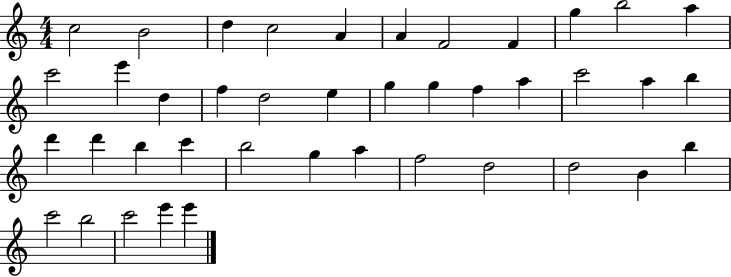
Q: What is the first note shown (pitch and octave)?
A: C5